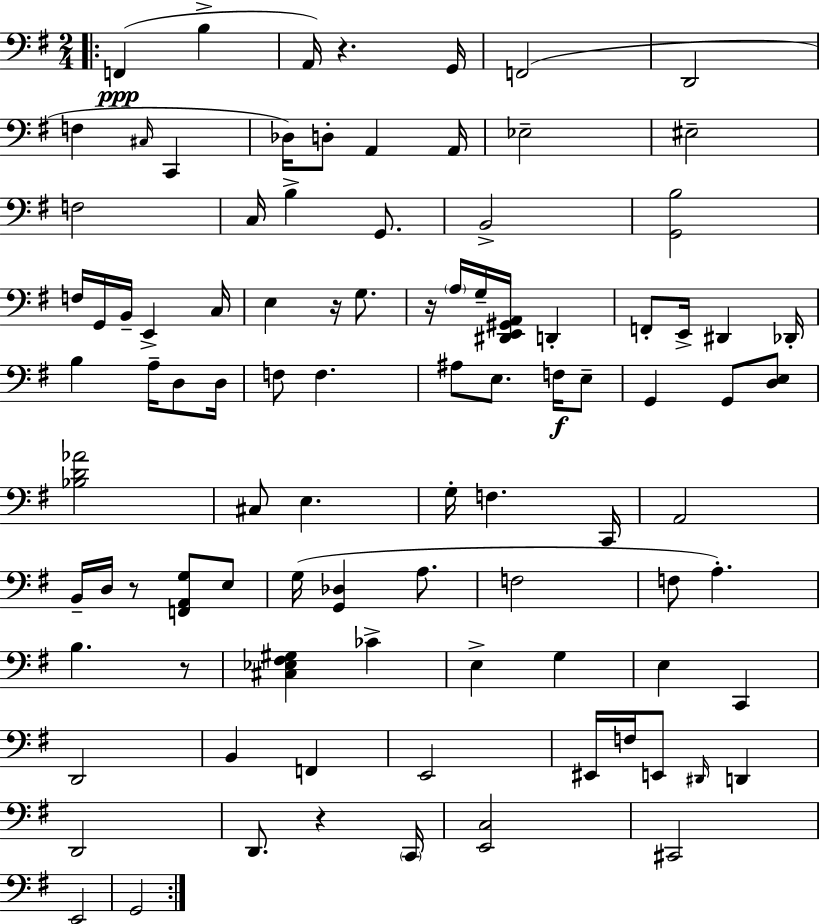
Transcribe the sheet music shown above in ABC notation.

X:1
T:
M:2/4
L:1/8
K:G clef=bass
|: (!ppp!=F,,2 !accent!B,2 | A,,/2) z3 G,,/2 | (=F,,4 | D,,4 |
=F,2 {^C,/2} =C,,2 | _D,/2) .=D, A,,2 A,,/2 | !tenuto!_E,4 | !tenuto!^E,4 |
=F,4 | C,/2 !accent!B,2 G,,3/2 | !accent!B,,4 | [G,,B,]4 |
=F,/2 G,,/2 !tenuto!B,,/2 !accent!E,,2 C,/2 | E,2 z/2 G,3/2 | z/2 A,/2 !tenuto!G,/2 [^D,,E,,^G,,A,,]/2 .=D,,2 | .=F,, !accent!E,,/2 ^D,,2 ._D,,/2 |
B,2 !tenuto!A,/2 D, D,/2 | =F, =F,3 | ^A, E,3/2 !f!=F,/2 !tenuto!E, | G,,2 G,, [D,E,] |
[_B,D_A]4 | ^C, E,3 | .G,/2 =F,3 C,,/2 | A,,4 |
!tenuto!B,,/2 D,/2 z [=F,,A,,G,] E, | (G,/2 [G,,_D,]2 A,3/2 | =F,4 | =F, .A,3) |
B,3 z | [^C,_E,F,^G,]2 !accent!_C2 | !accent!E,2 G,2 | E,2 C,,2 |
D,,4 | B,,2 =F,,2 | E,,4 | ^E,,/2 =F,/2 =E,, {^D,,/2} =D,,2 |
D,,4 | D,,3/2 z2 C,,/2 | [E,,C,]4 | ^C,,4 |
E,,4 | G,,4 :|